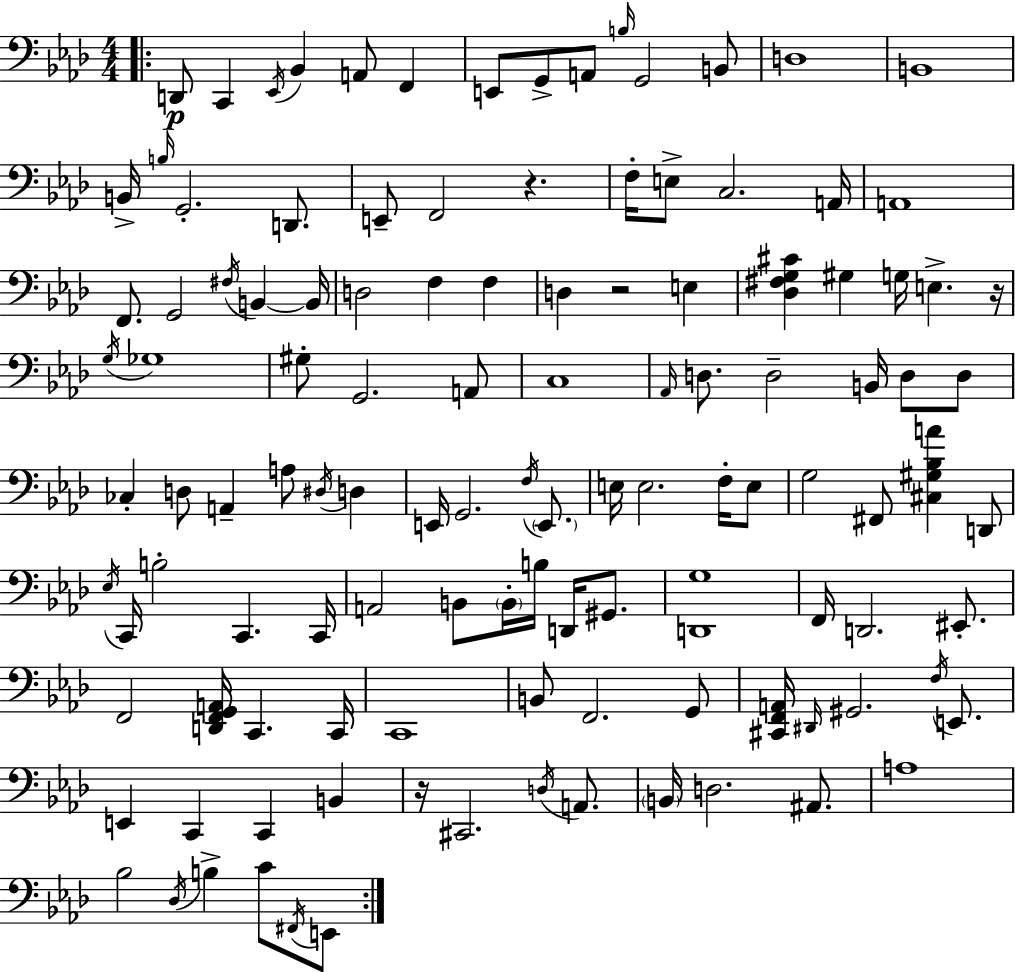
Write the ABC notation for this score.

X:1
T:
M:4/4
L:1/8
K:Fm clef=bass
|: !p!=D,, C,,2 {/E,,/2} B,,2 =A,, F,,2 | =E,, !accent!G,, =A,, {=B,/2} G,,4 =B,, | =D,8 | =B,,8 |
!accent!=B,,/2 {=B,/2} .G,,6 =D,,3/2 | !tenuto!=E,, F,,4 z3 | .F,/2 !accent!=E, C,6 =A,,/2 | =A,,8 |
F,,3/2 G,,4 {/^F,/2} =B,,2- =B,,/2 | =D,4 F,2 F,2 | =D,2 z4 =E,2 | [D,^F,G,^C]2 ^G,2 =G,/2 !accent!=E,3 z/2 |
{/G,/2} _G,8 | .^G, =G,,6 =A,, | C,8 | {A,,/2} =D,3/2 !tenuto!=D,4 =B,,/2 =D, =D, |
._C,2 =D, !tenuto!=A,,2 =A, {/^D,/2} =D,2 | =E,,/2 G,,6 {/F,/2} =E,,3/2 | =E,/2 =E,6 .F,/2 =E, | G,4 ^F,, [^C,^G,B,=A]2 =D,, |
{/E,/2} C,,/2 .=B,4 C,,3 C,,/2 | =A,,4 =B,, .=B,,/2 =B,/2 =D,,/2 ^G,,3/2 | [=D,,G,]8 | F,,/2 =D,,6 .^E,,3/2 |
F,,4 [=D,,F,,G,,=A,,]/2 C,,3 C,,/2 | C,,8 | =B,, F,,6 G,, | [^C,,F,,=A,,]/2 {^D,,/2} ^G,,6 {/F,/2} =E,,3/2 |
=E,,2 C,,2 C,,2 =B,,2 | z/2 ^C,,6 {/=D,/2} =A,,3/2 | =B,,/2 =D,6 ^A,,3/2 | =A,8 |
B,4 {/D,/2} !accent!=B,2 C {/^F,,/2} =E,, :|